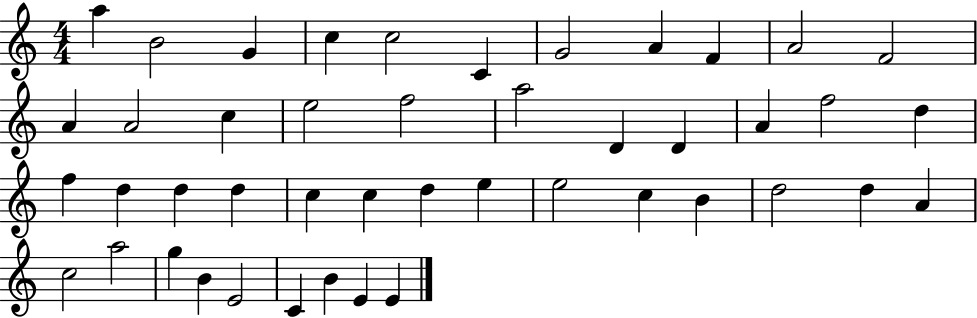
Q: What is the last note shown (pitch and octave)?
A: E4